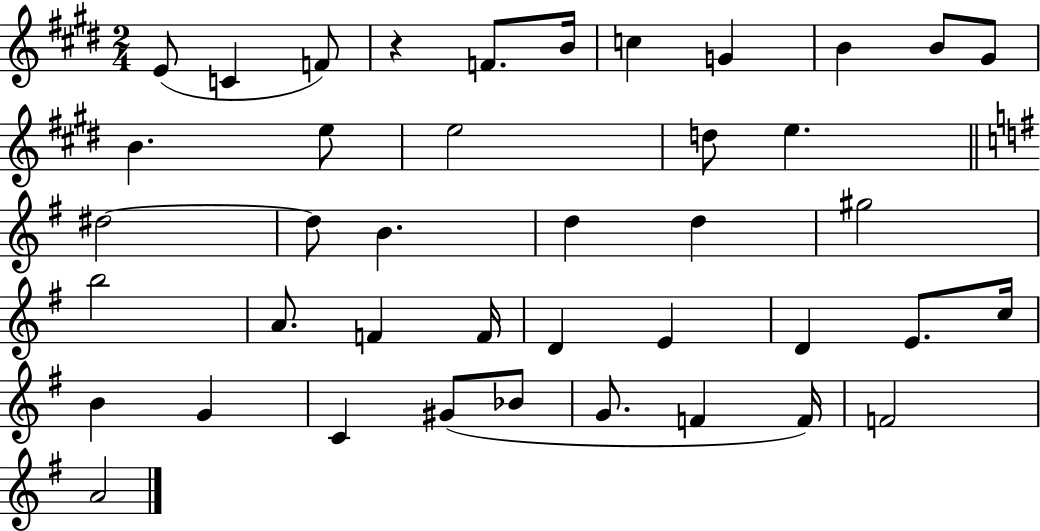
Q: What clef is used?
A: treble